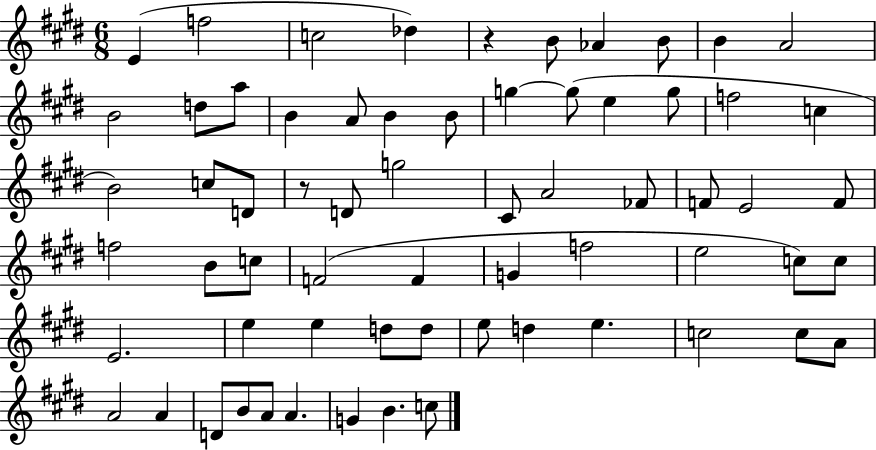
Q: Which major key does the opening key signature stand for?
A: E major